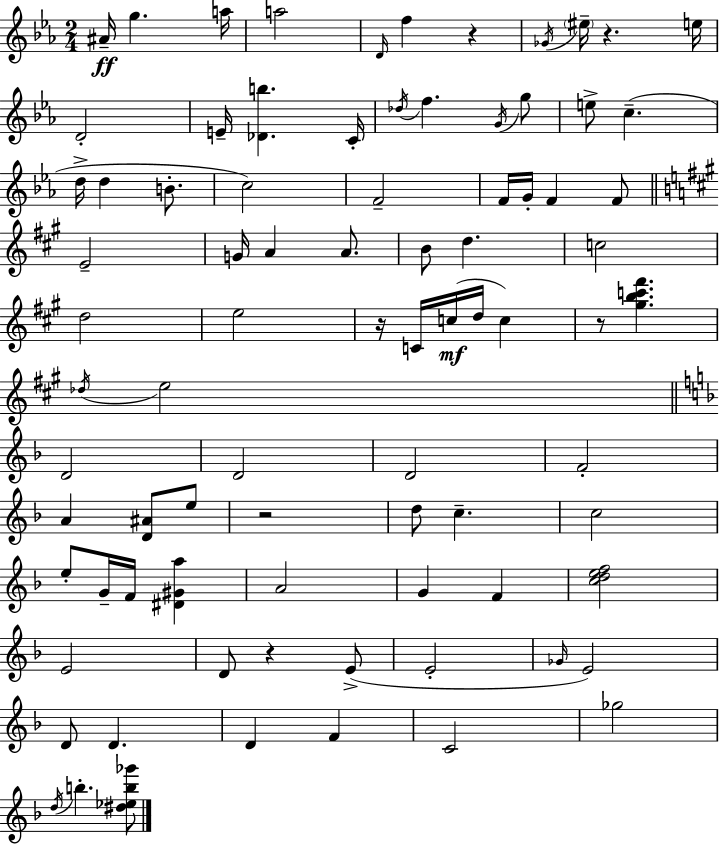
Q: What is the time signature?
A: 2/4